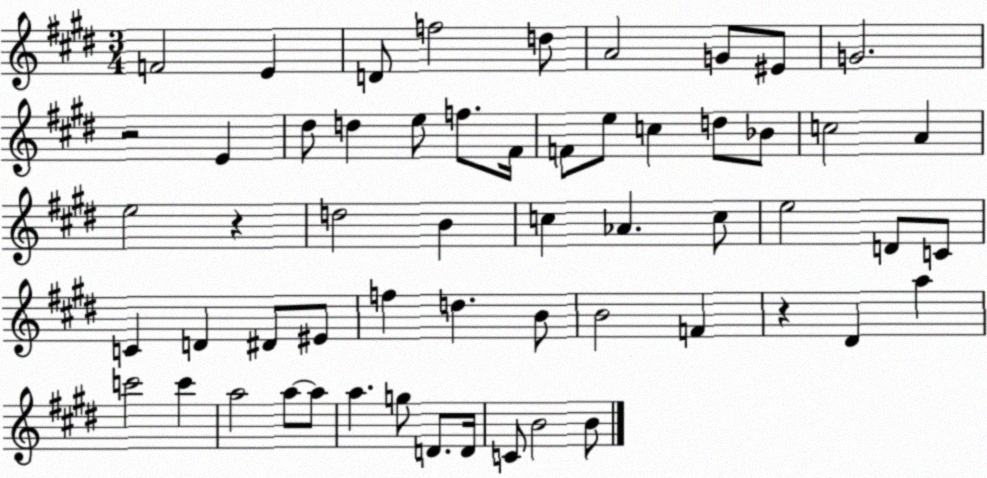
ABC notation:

X:1
T:
M:3/4
L:1/8
K:E
=F4 E2 | =D =f4 =d | A4 =G ^E | =G6 |
z4 E2 | d =d2 e =f3/2 ^F/2 | =F e =c2 =d _B | =c4 A2 |
e4 z2 | =d4 B2 | =c2 _A3 =c | e4 =D =C |
=C2 =D2 ^D ^E | =f2 =d3 B | B4 =F2 | z2 D2 a2 |
=c'4 =c'2 | a4 a- a | a3 =g =D3/2 =D/2 | =C B4 B |]